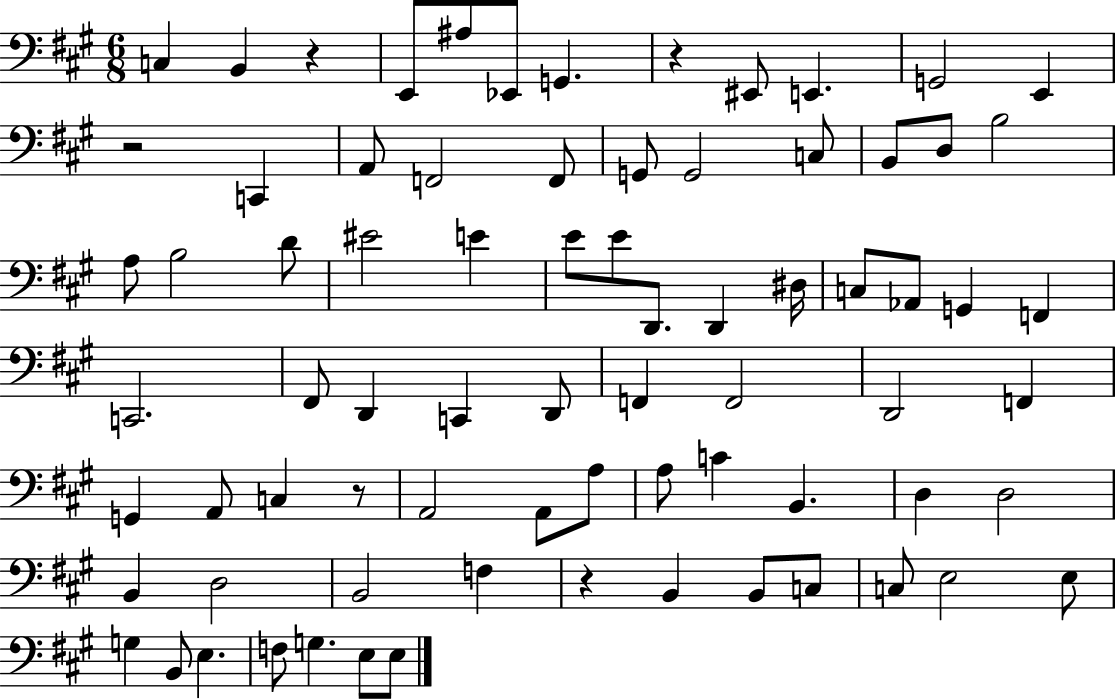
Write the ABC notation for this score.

X:1
T:
M:6/8
L:1/8
K:A clef=bass
=C,2 B,,2 z2 | E,, ^A, _E,, =G,,3 | z2 ^E,, =E,,3 | =G,,4 E,,2 |
z4 =C,,2 | A,, =F,,4 =F,, | =G,, =G,,4 =C, | B,, D, B,4 |
A, B,4 D | ^E4 =E2 | E E D,,3/2 D,,2 ^D,/2 | =C, _A,, =G,,2 =F,,2 |
=C,,6 | F,, D,,2 =C,,2 D,, | =F,,2 =F,,4 | D,,4 =F,,2 |
=G,,2 A,, =C,2 z | A,,4 A,, A, | A, =C2 B,,3 | D,2 D,4 |
B,,2 D,4 | B,,4 =F,2 | z2 B,,2 B,, =C, | =C, E,4 E, |
=G,2 B,, E,3 | =F, =G,3 E, E, |]